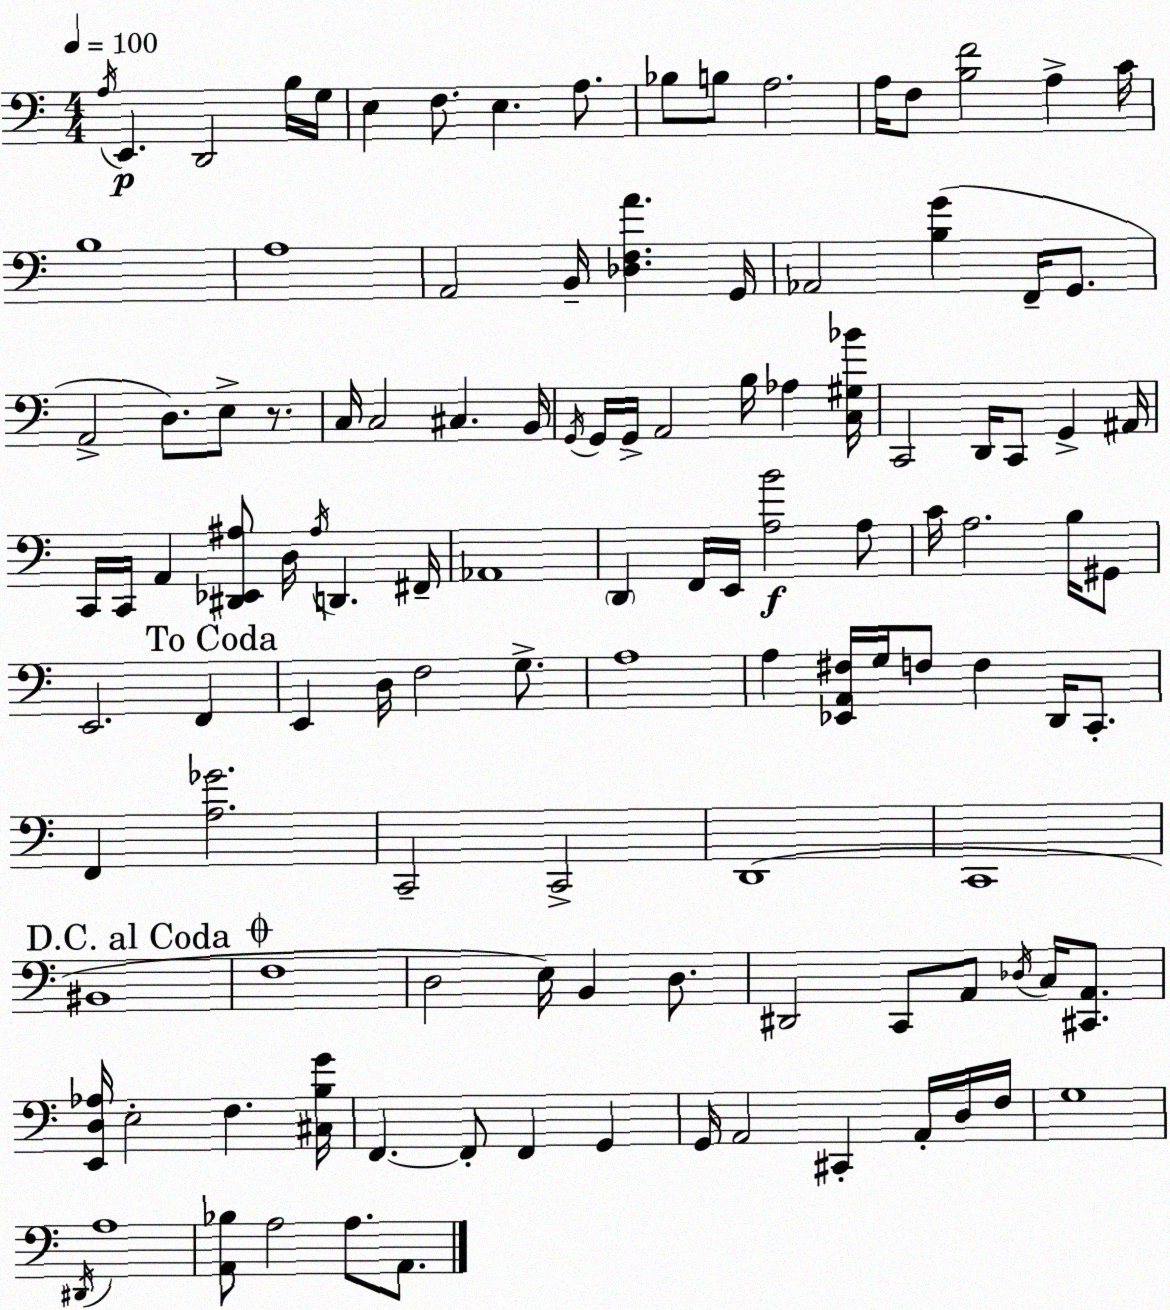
X:1
T:
M:4/4
L:1/8
Q:1/4=100
K:Am clef=bass
{/A,/2} !p!E,,3 D,,4 B,/2 G,/2 | E,2 F,3/2 E,3 A,3/2 | _B, =B, A,6 | A,/2 F, [B,F]4 !accent!A,2 C/2 |
B,8 | A,8 | A,,4 !tenuto!B,,/2 [_D,F,A]3 G,,/2 | _A,,4 ([B,G]2 !tenuto!F,,/2 G,,3/2 |
!accent!A,,4 D,3/2) !accent!E, z3/2 | C,/2 C,4 ^C,3 B,,/2 | {/G,,/2} G,,/2 !accent!G,,/2 A,,4 B,/2 _A,2 [C,^G,_B]/2 | C,,4 D,,/2 C,, !accent!G,,2 ^A,,/2 |
C,,/2 C,,/2 A,,2 [^D,,_E,,^A,] =D,/2 {/^A,/2} =D,,3 !tenuto!^F,,/2 | _A,,8 | D,,2 F,,/2 E,,/2 !f![A,B]4 A, | C/2 A,6 B,/2 ^G,, |
E,,6 F,,2 "^To Coda"| E,,2 D,/2 F,4 !accent!G,3/2 | A,8 | A,2 [_E,,A,,^F,]/2 G,/2 =F, =F,2 D,,/2 .C,,3/2 |
F,,2 [A,_G]6 | !tenuto!C,,4 !accent!C,,4 | (D,,8 | C,,8 |
^B,,8 "^D.C. al Coda"| !coda!F,8 | D,4 E,/2) B,,2 D,3/2 | ^D,,4 C,, A,, {/_D,/2} C,/2 [^C,,A,,]3/2 |
[E,,D,_A,]/2 .E,4 F,3 [^C,B,G]/2 | F,,3- .F,, F,,2 G,,2 | G,,/2 A,,4 .^C,,2 .A,,/2 D,/2 F,/2 | G,8 |
{/^D,,/2} A,8 | [A,,_B,] A,4 A,3/2 A,,3/2 |]